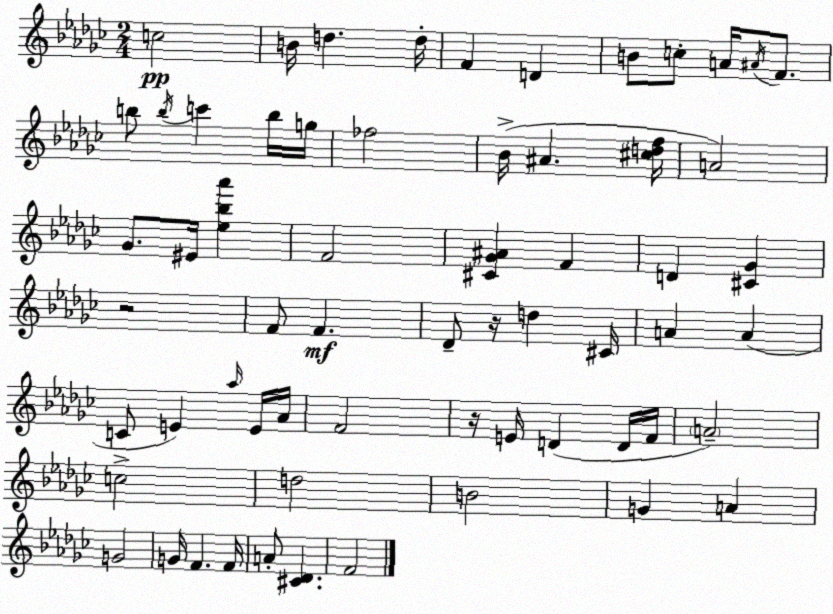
X:1
T:
M:2/4
L:1/8
K:Ebm
!pp!=c4 | =B/2 =d3 .=d/2 | F2 =D2 | =B .=c =A/2 {/^A/2} F3/2 |
=b {/=b/2} =c'2 =b/2 =g/2 | _f4 | (!accent!B/2 ^A3 [^c=df]/2 | =A4) |
G3/2 ^E/2 [_eba']2 | F4 | [^CG^A]2 F2 | =D2 [^CG]2 |
z4 | F !mf!F3 | !tenuto!D z/2 =d2 ^C/2 | =A2 (=A2 |
=C =E2) {a/2} =E/2 A/2 | F4 | z/2 =E/2 (=D2 =D/2 F/2 | !tenuto!=A4) |
!accent!=c4 | =d4 | =B4 | =G2 =A2 |
=G4 | =G/2 F3 F/2 | .=A [^CD]3 | F4 |]